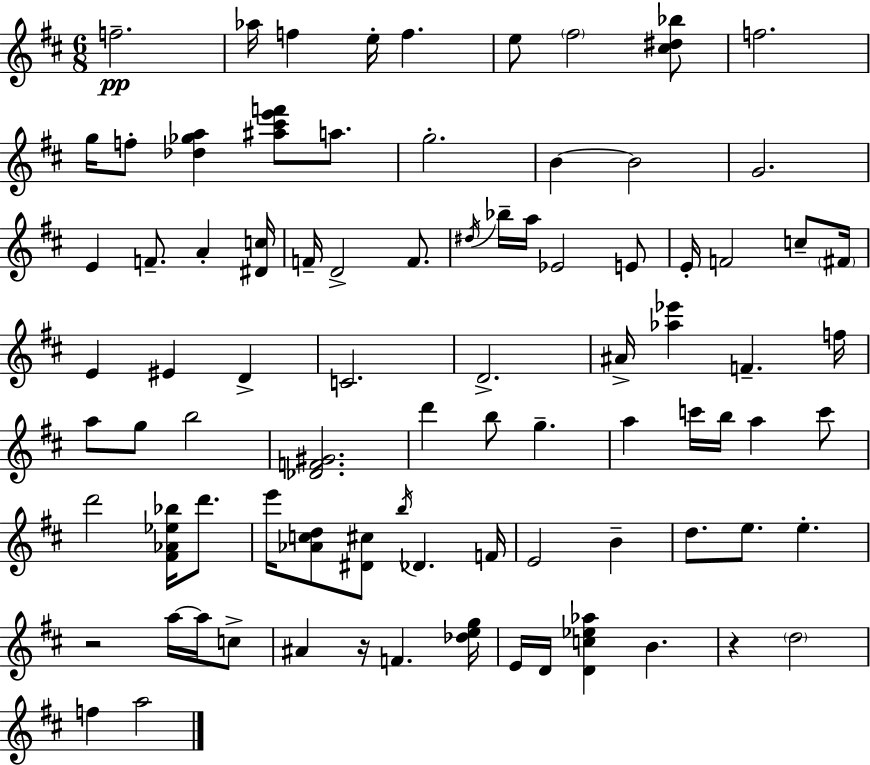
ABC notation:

X:1
T:
M:6/8
L:1/8
K:D
!pp!!tenuto!=f6 | _a/2 =f2 .e/2 =f3 | e f4 [c^d_b] | =f6 |
g/2 .=f [_d_ga]2 [^ac'e'=f'] =a3/2 | .g6 | B2- B4 | G6 |
E2 !tenuto!=F3/2 .A2 [^D=c]/2 | !tenuto!=F/2 !accent!D4 =F3/2 | {/^d/2} !tenuto!_b/2 a/2 _E4 =E | .E/2 =F4 !tenuto!=c ^F/2 |
E2 ^E2 !accent!D2 | =C6 | !accent!D6 | !accent!^A/2 [_a_e']2 !tenuto!=F3 =f/2 |
a g b4 | [_D=F^G]6 | d'2 b !tenuto!g3 | a2 =c'/2 b/2 a2 =c' |
d'4 [F_A_e_b]/2 d'3/2 | e'/2 [_A=cd] [^D^c] {/b/2} _D3 =F/2 | E4 !tenuto!B2 | d3/2 e3/2 .e3 |
z4 a/2- a/2 !accent!=c | ^A2 z/2 =F3 [_deg]/2 | E/2 D/2 [D=c_e_a]2 B3 | z2 d4 |
=f2 a4 |]